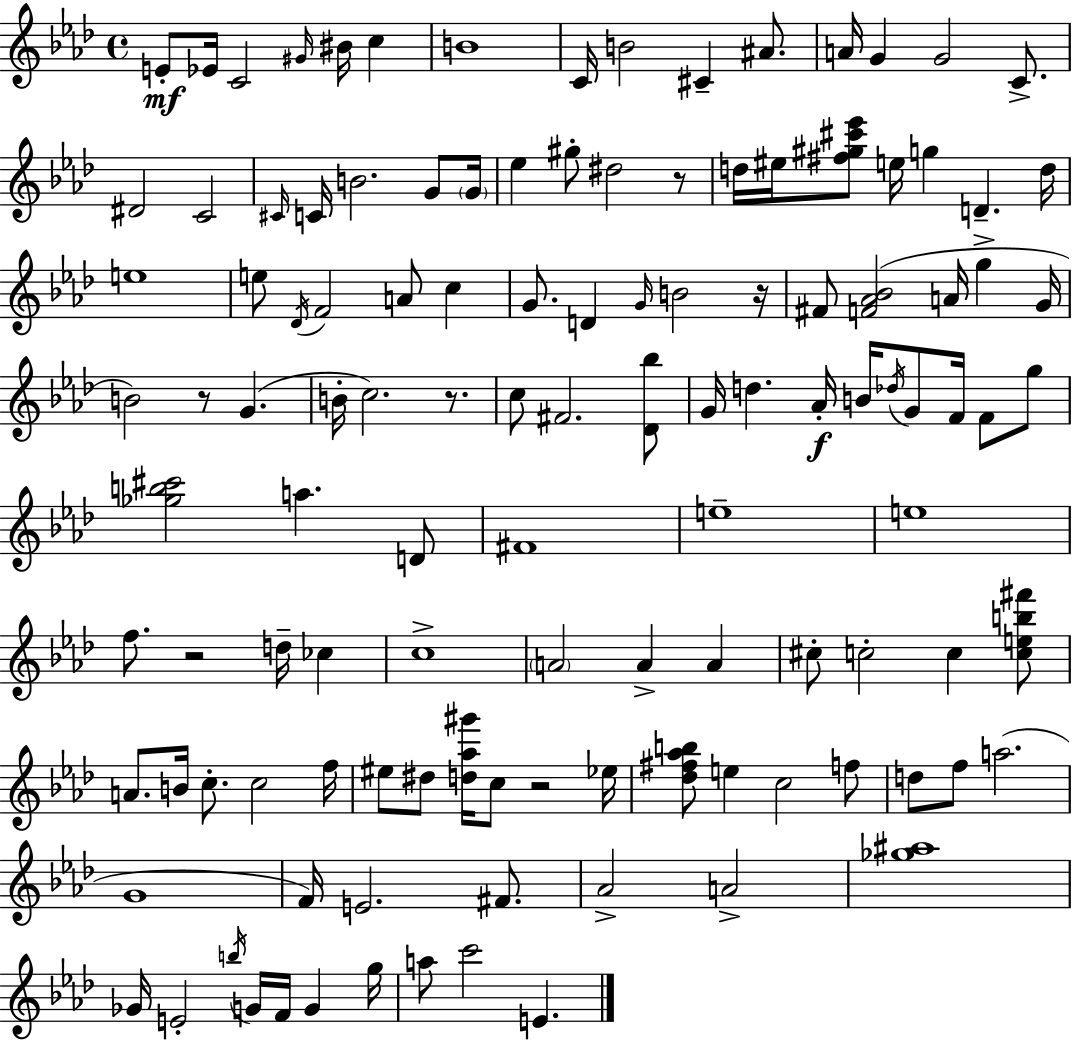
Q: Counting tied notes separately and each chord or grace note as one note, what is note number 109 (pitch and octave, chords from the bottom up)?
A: F4